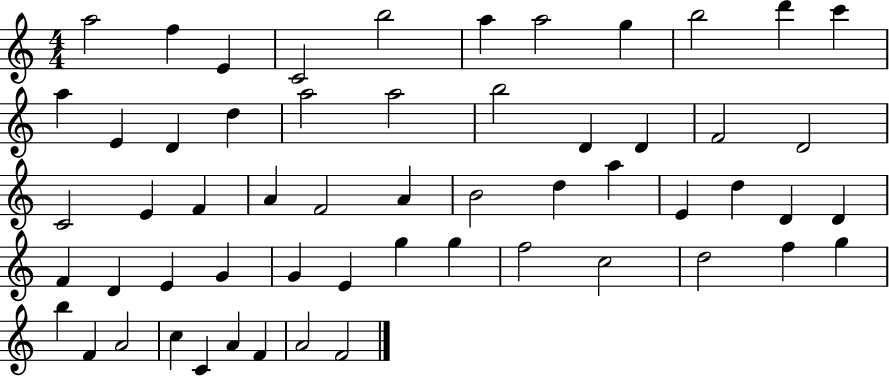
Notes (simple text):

A5/h F5/q E4/q C4/h B5/h A5/q A5/h G5/q B5/h D6/q C6/q A5/q E4/q D4/q D5/q A5/h A5/h B5/h D4/q D4/q F4/h D4/h C4/h E4/q F4/q A4/q F4/h A4/q B4/h D5/q A5/q E4/q D5/q D4/q D4/q F4/q D4/q E4/q G4/q G4/q E4/q G5/q G5/q F5/h C5/h D5/h F5/q G5/q B5/q F4/q A4/h C5/q C4/q A4/q F4/q A4/h F4/h